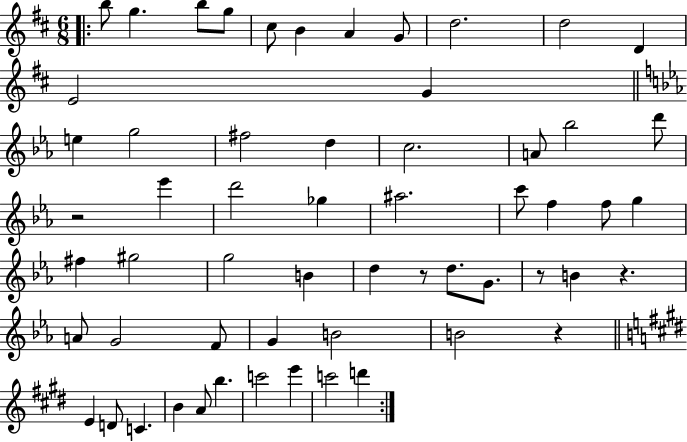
X:1
T:
M:6/8
L:1/8
K:D
|: b g3 b g | c B2 A2 G | d6 | d4 D2 |
E4 G2 ||
K:Cm
=e2 g4 | ^f4 d2 | c6 | =A b4 d' |
z4 e'2 | d'4 _g2 | ^a6 | c' f2 f g2 |
^f2 ^g4 | g4 =B2 | d2 z d3/2 G3/2 | z =B2 z3 |
=A G4 F | G2 =B4 | =B4 z2 ||
K:E
E2 =D =C3 | B2 A b3 | =c'4 e'2 | =c'4 =d'2 :|